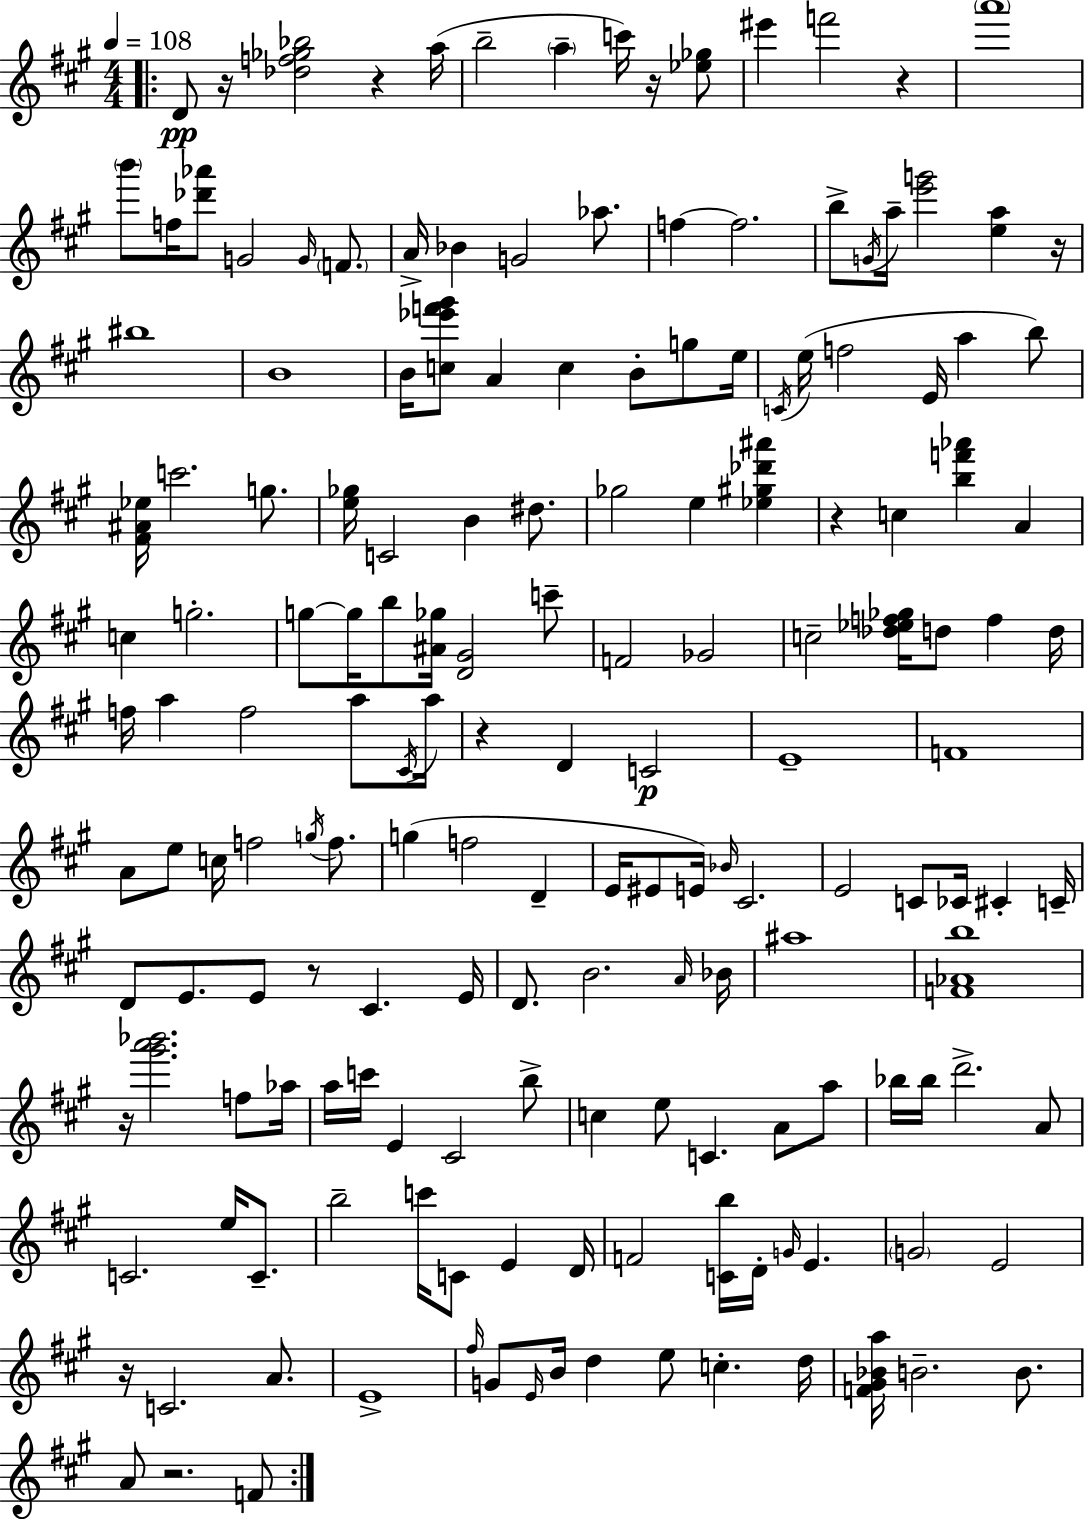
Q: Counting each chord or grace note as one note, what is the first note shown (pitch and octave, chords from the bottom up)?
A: D4